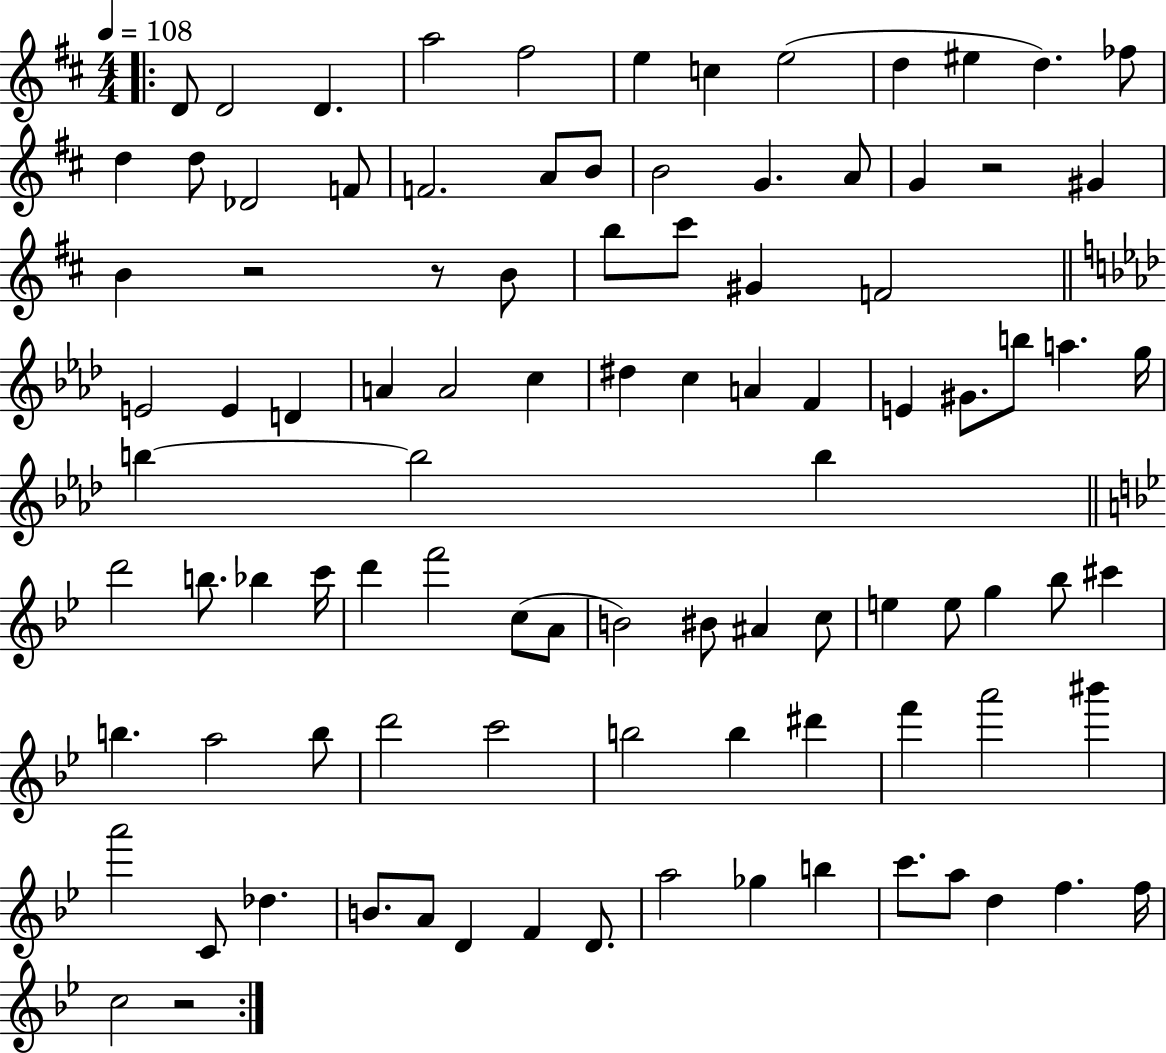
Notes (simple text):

D4/e D4/h D4/q. A5/h F#5/h E5/q C5/q E5/h D5/q E#5/q D5/q. Fb5/e D5/q D5/e Db4/h F4/e F4/h. A4/e B4/e B4/h G4/q. A4/e G4/q R/h G#4/q B4/q R/h R/e B4/e B5/e C#6/e G#4/q F4/h E4/h E4/q D4/q A4/q A4/h C5/q D#5/q C5/q A4/q F4/q E4/q G#4/e. B5/e A5/q. G5/s B5/q B5/h B5/q D6/h B5/e. Bb5/q C6/s D6/q F6/h C5/e A4/e B4/h B#4/e A#4/q C5/e E5/q E5/e G5/q Bb5/e C#6/q B5/q. A5/h B5/e D6/h C6/h B5/h B5/q D#6/q F6/q A6/h B#6/q A6/h C4/e Db5/q. B4/e. A4/e D4/q F4/q D4/e. A5/h Gb5/q B5/q C6/e. A5/e D5/q F5/q. F5/s C5/h R/h